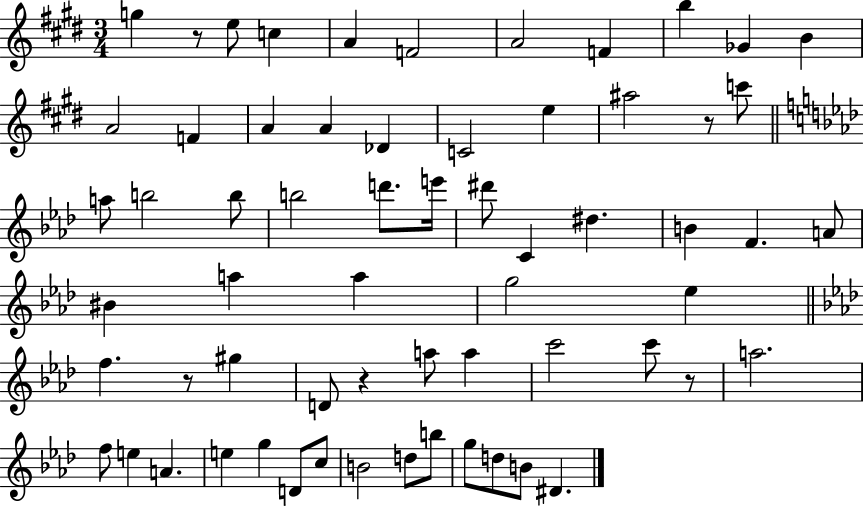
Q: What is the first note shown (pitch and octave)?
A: G5